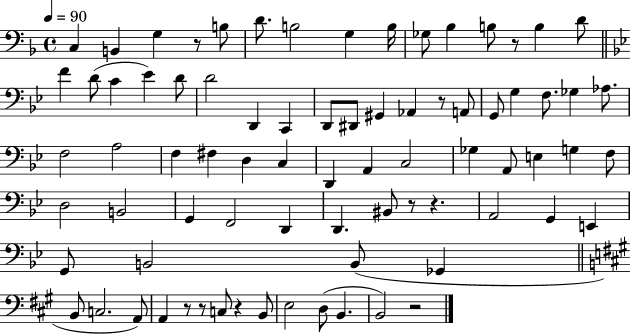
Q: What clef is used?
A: bass